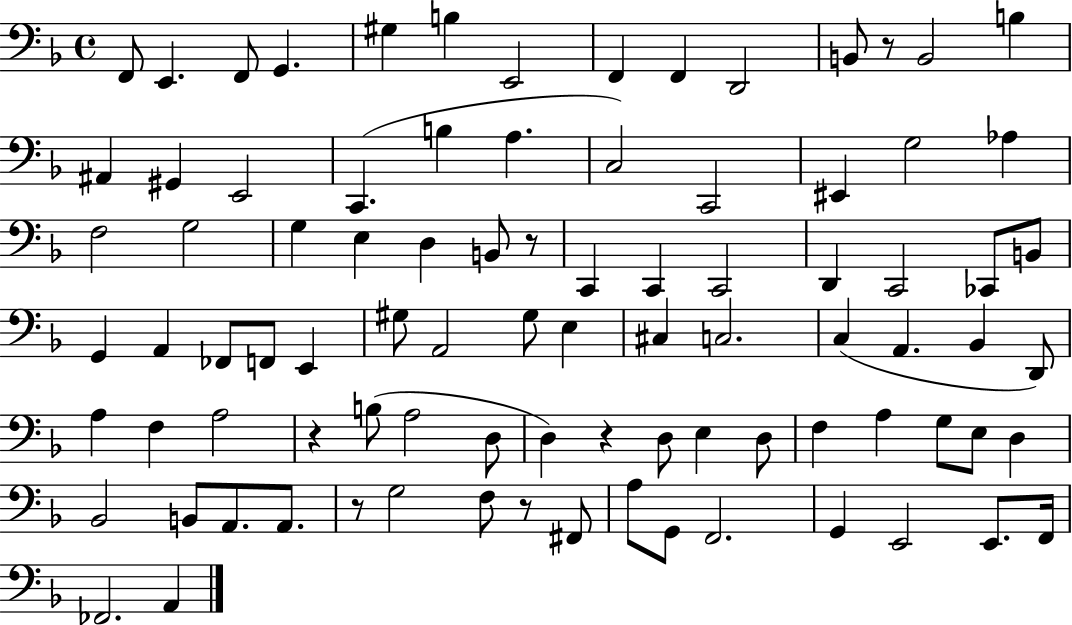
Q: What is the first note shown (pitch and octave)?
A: F2